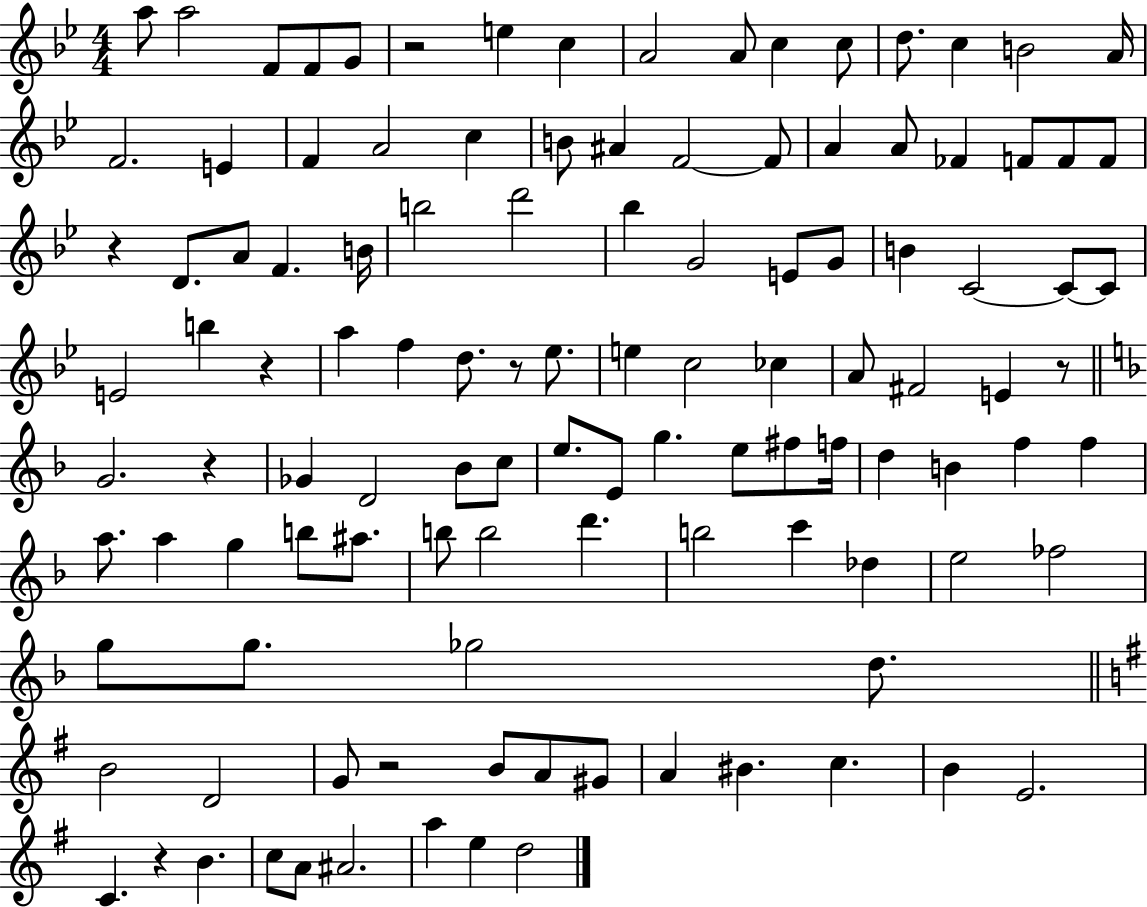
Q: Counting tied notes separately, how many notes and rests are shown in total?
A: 115